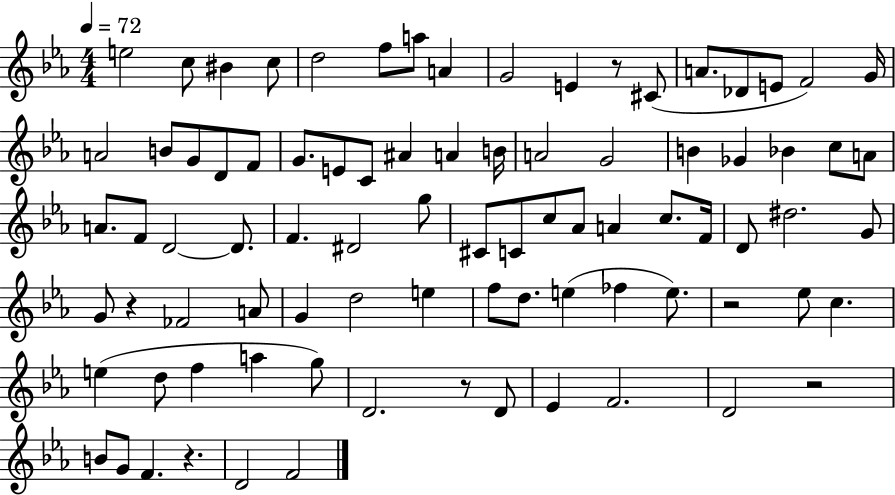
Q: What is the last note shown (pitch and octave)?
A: F4